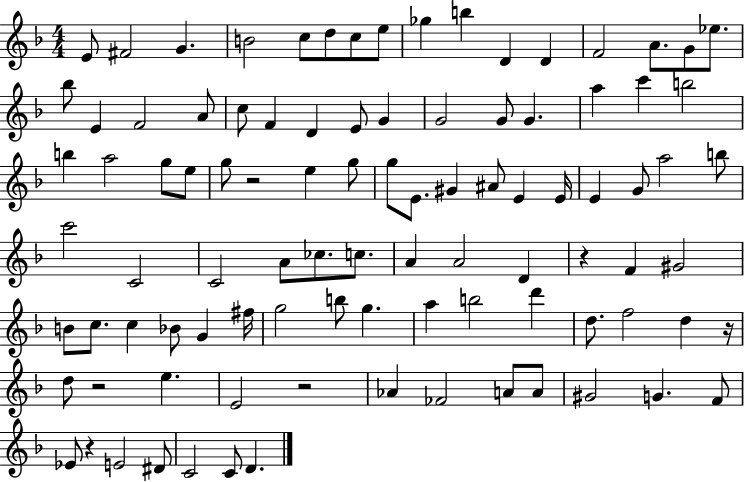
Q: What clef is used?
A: treble